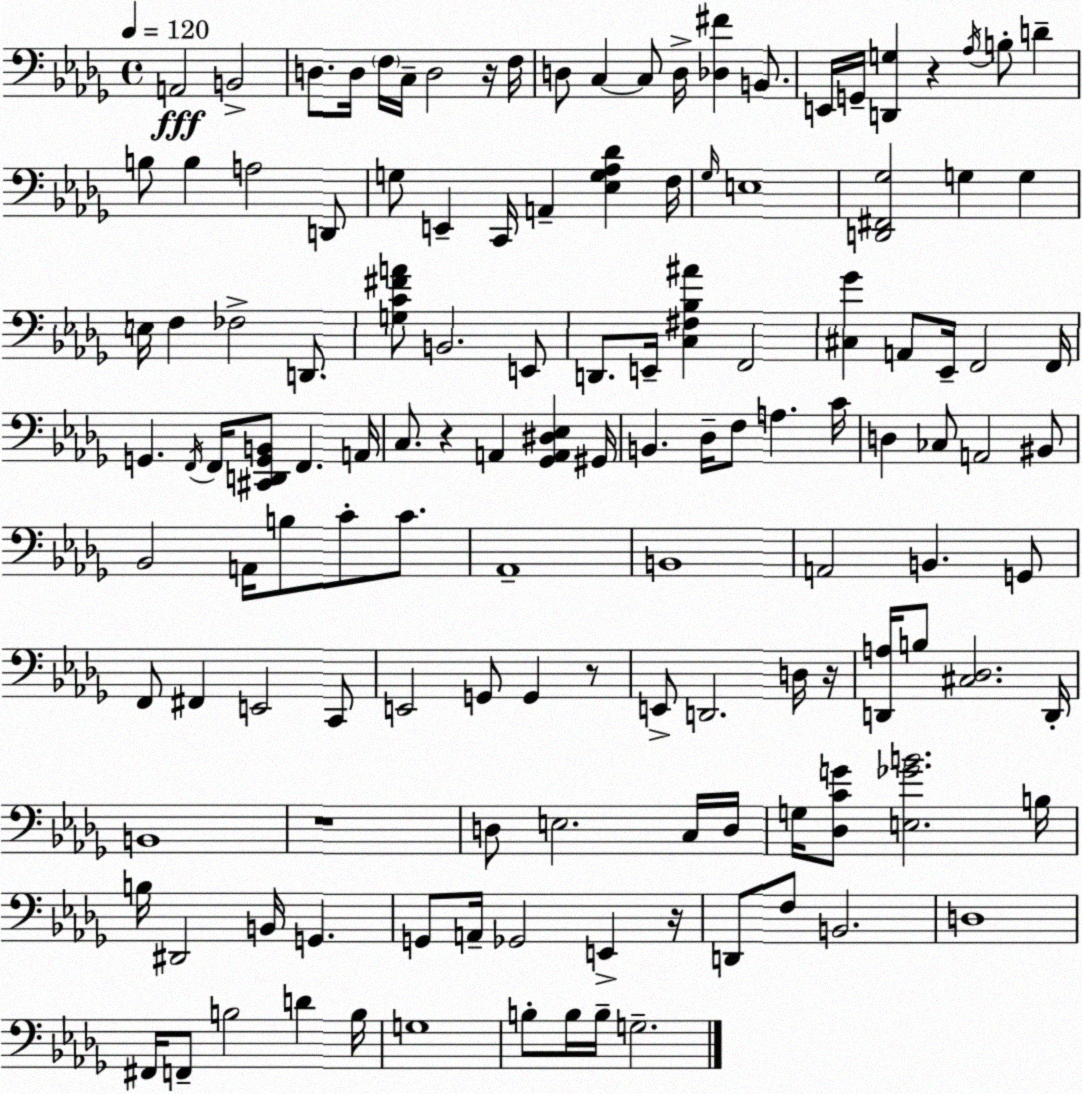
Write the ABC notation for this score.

X:1
T:
M:C
L:1/8
Q:1/4=120
K:Bbm clef=bass
!fff!=A,,4 !accent!=B,,4 | =D,3/2 =D,/2 F,/2 !tenuto!C,/2 =D,4 z/2 F,/2 | =D, C,2- C, !accent!=D,/2 [_D,^F]2 =B,,3/2 | =E,,/2 !tenuto!=G,,/2 [=D,,=G,]2 z2 {/A,/2} .=B, !tenuto!=D2 |
=B, =B,2 =A,4 =D,, | =G, !tenuto!=E,,2 C,,/2 !tenuto!=A,,2 [_E,=G,_A,D]2 F,/2 | {G,/2} =E,8 | [=D,,^F,,G,]4 =G,2 =G,2 |
=E,/2 F,2 !accent!_F,4 =D,,3/2 | [=G,C^F=A] =B,,6 =E,, | =D,,3/2 !tenuto!=E,,/2 [C,^F,B,^A]2 =F,,4 | [^C,G]2 =A,, !tenuto!E,,/2 F,,4 F,,/2 |
=G,,3 {/F,,/2} F,,/2 [^C,,=D,,=G,,=B,,] F,,3 =A,,/2 | C,3/2 z2 =A,,2 [G,,=A,,^D,E,]2 ^G,,/2 | =B,,3 !tenuto!D,/2 F, =A,3 C/2 | =D,2 _C, =A,,4 ^B,, |
B,,4 =A,,/2 =B, .C C3/2 | !tenuto!A,,8 | =B,,8 | =A,,4 =B,,3 =G,, |
F,, ^F,,2 =E,,4 C,, | =E,,4 =G,, =G,,2 z | !accent!=E,, =D,,6 =D,/2 z/2 | [=D,,=A,]/2 =B, [^C,_D,]6 .=D,,/2 |
=B,,8 | z8 | =D, =E,6 C,/2 =D,/2 | =G,/2 [D,C=G] [=E,_G=B]6 =B,/2 |
=B,/2 ^D,,4 =B,,/2 =G,,3 | =G,, !tenuto!=A,,/2 _G,,4 !accent!=E,,2 z/2 | =D,, F, =B,,6 | =D,8 |
^F,,/2 !tenuto!=F,, =B,4 =D2 =B,/2 | =G,8 | .=B, =B,/2 !tenuto!=B,/2 !tenuto!=G,6 |]